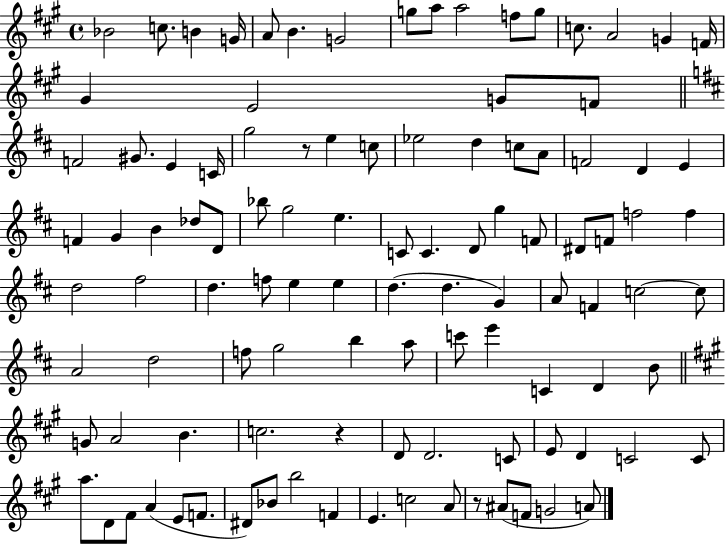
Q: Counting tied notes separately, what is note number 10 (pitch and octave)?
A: A5